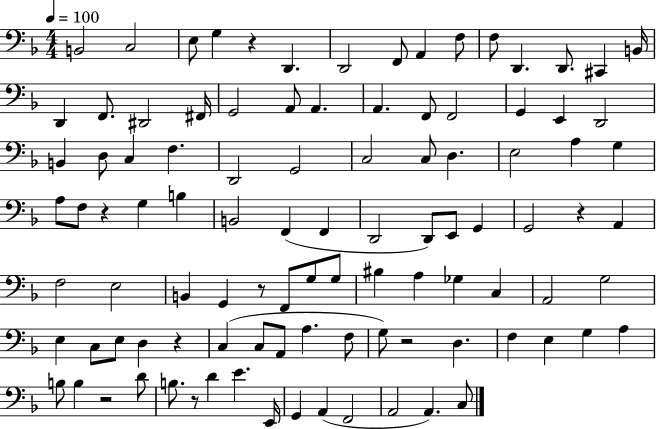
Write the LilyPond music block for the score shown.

{
  \clef bass
  \numericTimeSignature
  \time 4/4
  \key f \major
  \tempo 4 = 100
  b,2 c2 | e8 g4 r4 d,4. | d,2 f,8 a,4 f8 | f8 d,4. d,8. cis,4 b,16 | \break d,4 f,8. dis,2 fis,16 | g,2 a,8 a,4. | a,4. f,8 f,2 | g,4 e,4 d,2 | \break b,4 d8 c4 f4. | d,2 g,2 | c2 c8 d4. | e2 a4 g4 | \break a8 f8 r4 g4 b4 | b,2 f,4( f,4 | d,2 d,8) e,8 g,4 | g,2 r4 a,4 | \break f2 e2 | b,4 g,4 r8 f,8 g8 g8 | bis4 a4 ges4 c4 | a,2 g2 | \break e4 c8 e8 d4 r4 | c4( c8 a,8 a4. f8 | g8) r2 d4. | f4 e4 g4 a4 | \break b8 b4 r2 d'8 | b8. r8 d'4 e'4. e,16 | g,4 a,4( f,2 | a,2 a,4.) c8 | \break \bar "|."
}